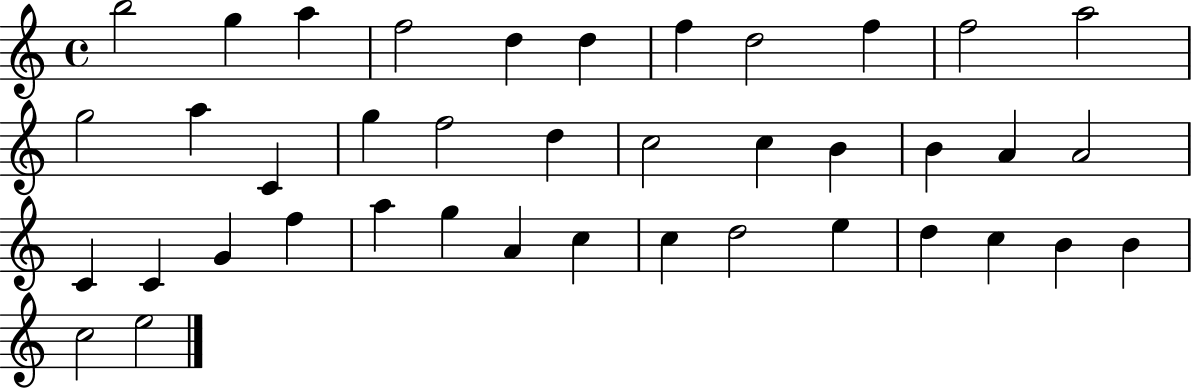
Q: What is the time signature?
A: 4/4